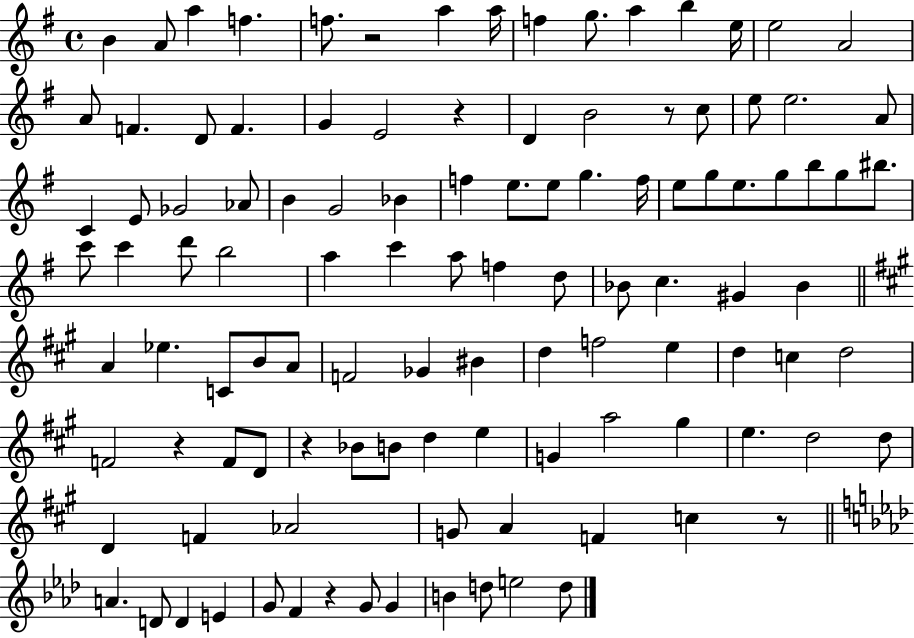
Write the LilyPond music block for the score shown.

{
  \clef treble
  \time 4/4
  \defaultTimeSignature
  \key g \major
  b'4 a'8 a''4 f''4. | f''8. r2 a''4 a''16 | f''4 g''8. a''4 b''4 e''16 | e''2 a'2 | \break a'8 f'4. d'8 f'4. | g'4 e'2 r4 | d'4 b'2 r8 c''8 | e''8 e''2. a'8 | \break c'4 e'8 ges'2 aes'8 | b'4 g'2 bes'4 | f''4 e''8. e''8 g''4. f''16 | e''8 g''8 e''8. g''8 b''8 g''8 bis''8. | \break c'''8 c'''4 d'''8 b''2 | a''4 c'''4 a''8 f''4 d''8 | bes'8 c''4. gis'4 bes'4 | \bar "||" \break \key a \major a'4 ees''4. c'8 b'8 a'8 | f'2 ges'4 bis'4 | d''4 f''2 e''4 | d''4 c''4 d''2 | \break f'2 r4 f'8 d'8 | r4 bes'8 b'8 d''4 e''4 | g'4 a''2 gis''4 | e''4. d''2 d''8 | \break d'4 f'4 aes'2 | g'8 a'4 f'4 c''4 r8 | \bar "||" \break \key f \minor a'4. d'8 d'4 e'4 | g'8 f'4 r4 g'8 g'4 | b'4 d''8 e''2 d''8 | \bar "|."
}